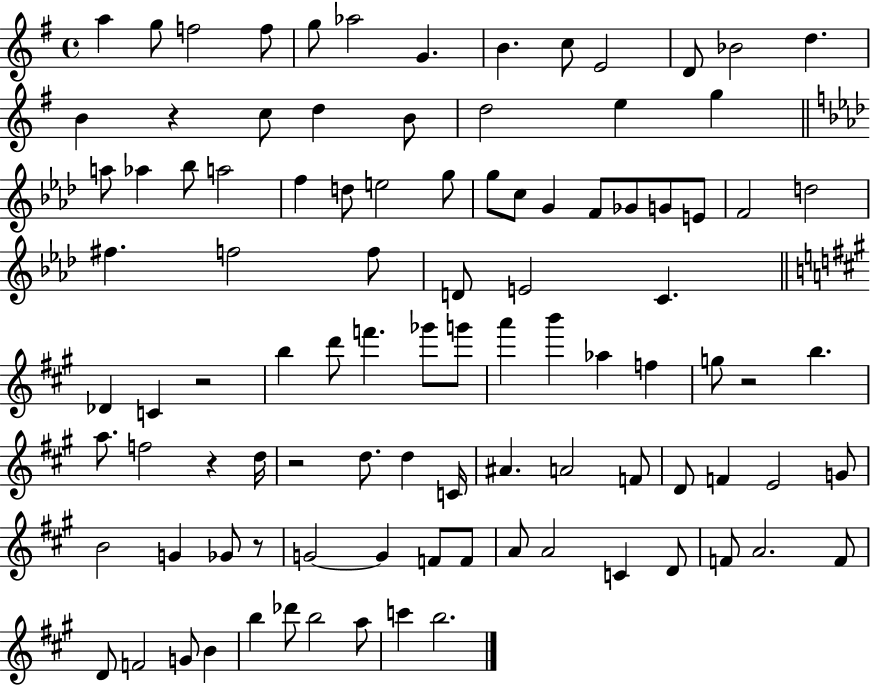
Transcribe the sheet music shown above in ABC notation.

X:1
T:
M:C
L:1/8
K:G
a2 g =f4 =f | g _a4 G3 | B3 c E4 | D _B4 d3 |
B2 z2 c d2 B | d4 e2 g2 ||
K:Fm
=a _a2 b =a4 | f2 =d =e4 g | g c G2 F _G =G =E | F4 =d4 |
^f3 =f4 =f | =D =E4 C3 ||
K:A
_D2 =C2 z4 | b2 d' =f'3 _g' =g' | a'2 b'2 _a2 =f2 | =g z4 b3 |
a3/2 =f4 z2 d/2 | z4 d3/2 d2 =C/2 | ^A3 =A4 =F | D =F2 E4 =G |
B4 =G2 _G z | =G4- =G2 =F =F | A A4 =C2 D | =F A6 =F |
D =F4 =G B2 | b2 _d' b4 a | =c'2 b6 |]